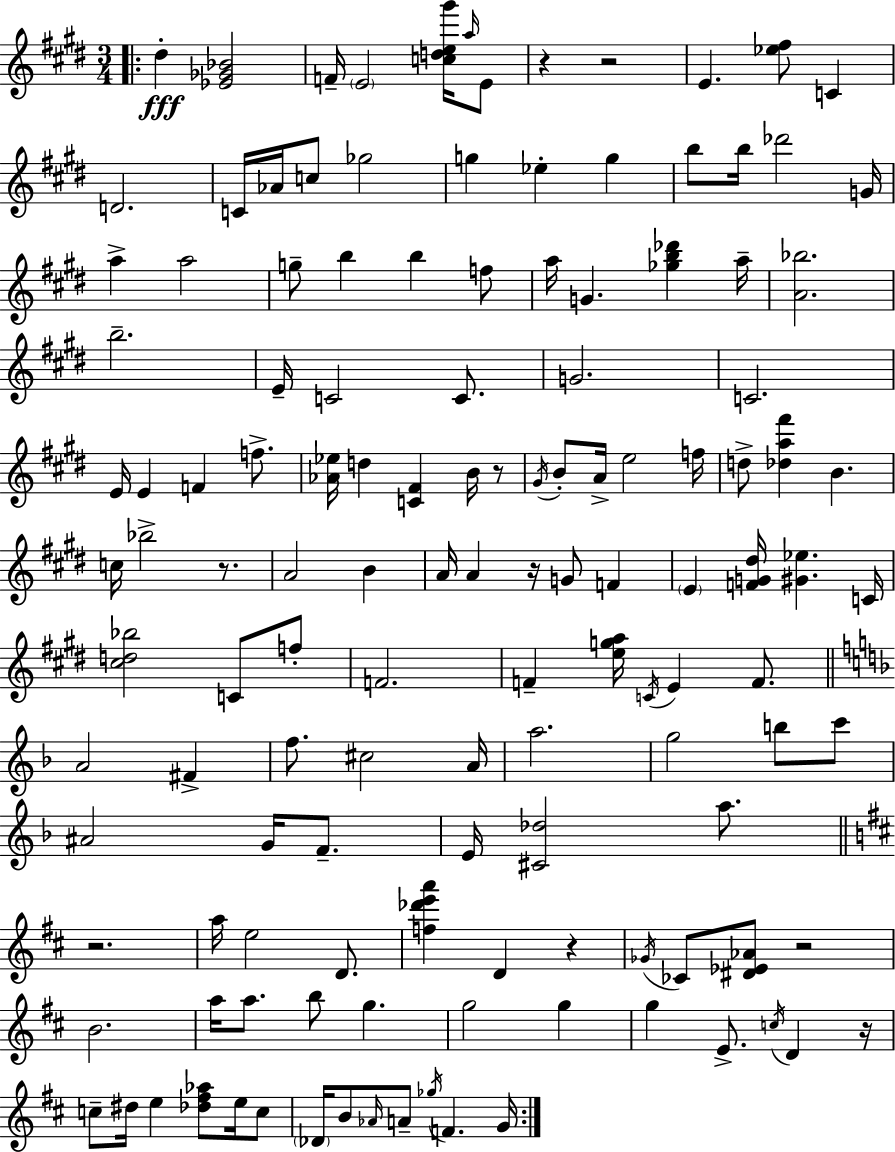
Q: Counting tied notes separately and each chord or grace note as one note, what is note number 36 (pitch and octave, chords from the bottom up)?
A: C4